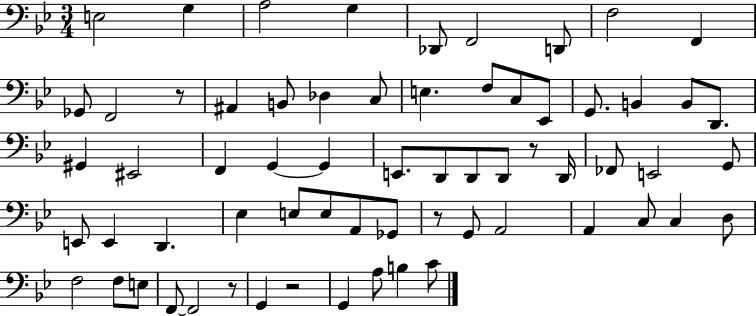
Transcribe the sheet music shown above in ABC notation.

X:1
T:
M:3/4
L:1/8
K:Bb clef=bass
=E,4 G,2 | A,4 G,2 | _D,, F,,4 =D,, | F,4 F,,2 |
_G,, F,,4 z | ^A,,2 =B,, _D,2 C, | =E,3 F, C, _E,, | G,,3/2 =B,,2 =B,, D,,3/2 |
^G,,2 ^E,,4 | F,,2 G,,2- G,,2 | =E,,3/2 D,, D,, D,, z D,,/2 | _F,, =E,,4 G,, |
=E,, =E,,2 D,,3 | E,2 =E, =E, A,, _G,, | z G,, A,,4 | A,,2 C, C,2 D, |
F,4 F, =E, | F,,- F,,4 z | G,,2 z4 | G,,2 A, =B,2 C |]